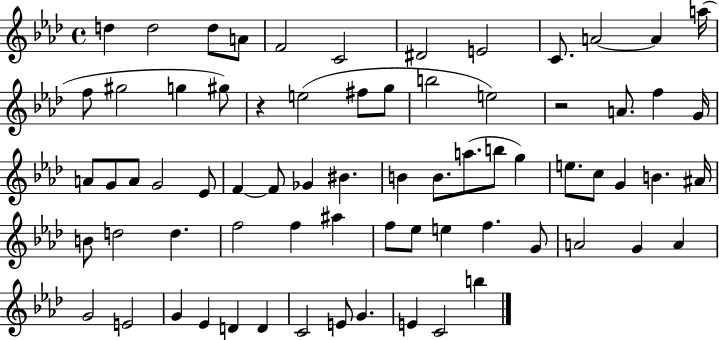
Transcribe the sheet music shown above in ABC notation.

X:1
T:
M:C
L:1/8
K:Ab
=d2 =d4 =d =A | F4 C4 | ^D4 =E4 | C3/2 =A4- =A2 (=a/2 |
f ^g4 =g2 ^g) | z2 (=e4 ^f g | =b4 =e4) | z4 =A3/2 f2 G/2 |
=A G =A G4 E | F2- F _G2 ^B3 | =B2 =B3/2 (=a3/2 =b g2) | =e3/2 c G2 =B3 ^A/2 |
=B =d4 =d3 | f4 f2 ^a2 | f e =e2 f3 G | =A4 G2 =A2 |
G4 =E4 | G2 E2 =D2 =D2 | C4 =E G3 | =E2 C4 =b2 |]